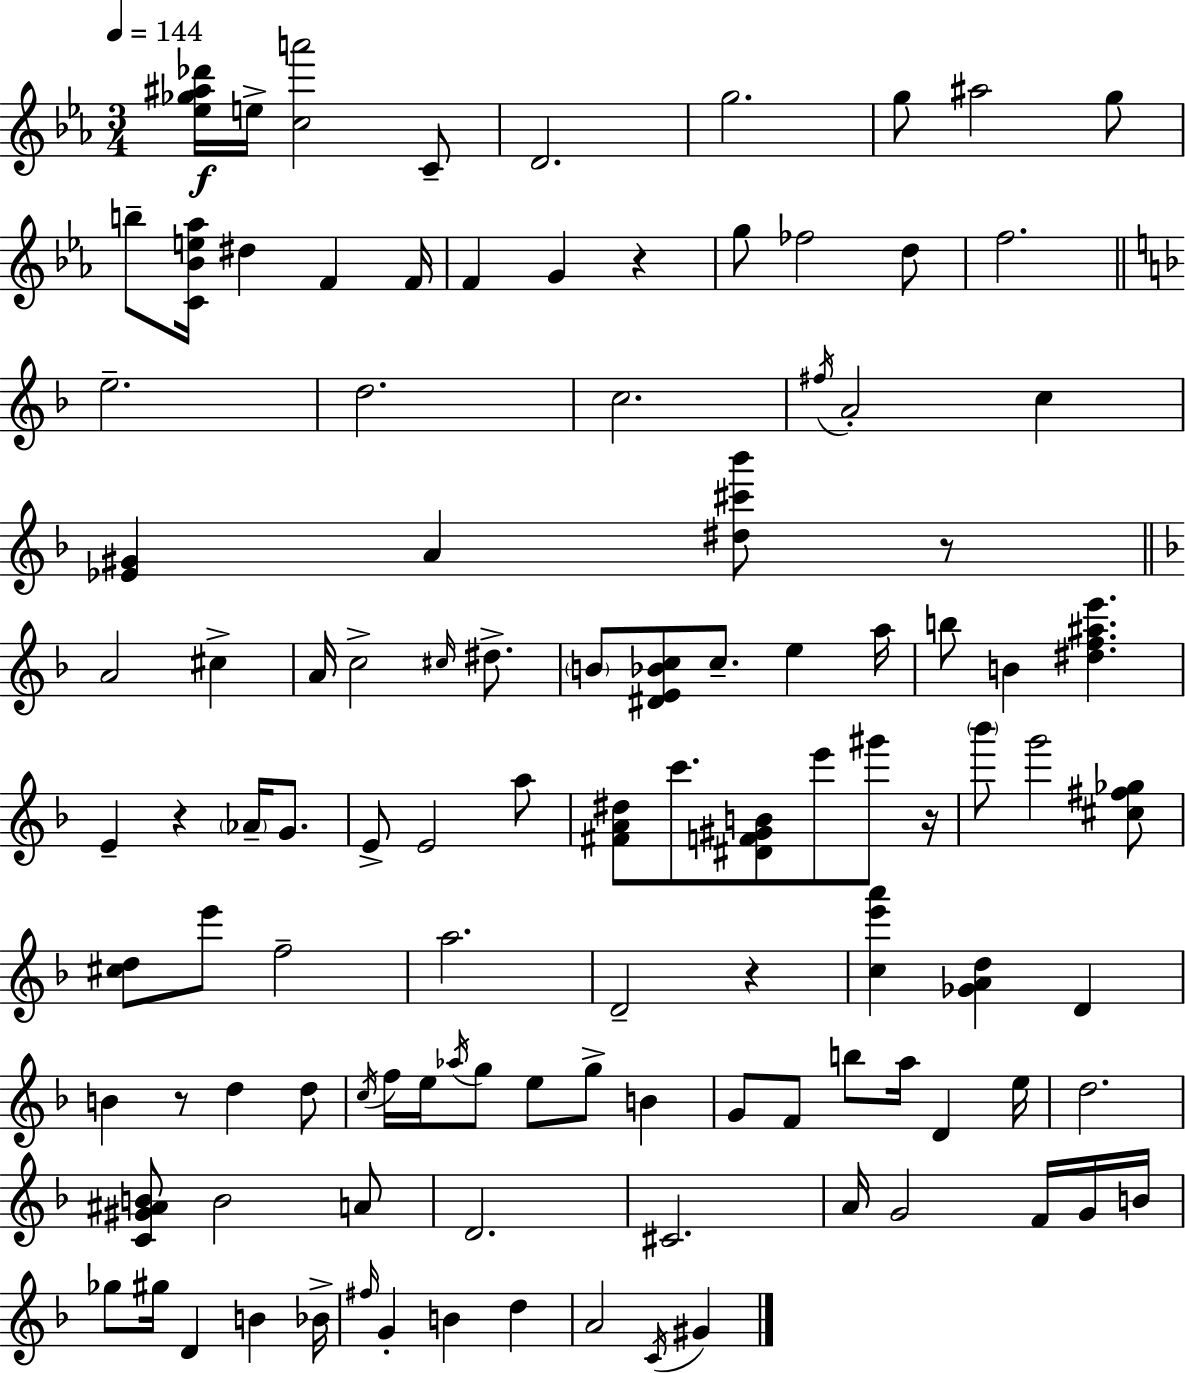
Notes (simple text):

[Eb5,Gb5,A#5,Db6]/s E5/s [C5,A6]/h C4/e D4/h. G5/h. G5/e A#5/h G5/e B5/e [C4,Bb4,E5,Ab5]/s D#5/q F4/q F4/s F4/q G4/q R/q G5/e Fb5/h D5/e F5/h. E5/h. D5/h. C5/h. {F#5/s} A4/h C5/q [Eb4,G#4]/q A4/q [D#5,C#6,Bb6]/e R/e A4/h C#5/q A4/s C5/h {C#5/s} D#5/e. B4/e [D#4,E4,Bb4,C5]/e C5/e. E5/q A5/s B5/e B4/q [D#5,F5,A#5,E6]/q. E4/q R/q Ab4/s G4/e. E4/e E4/h A5/e [F#4,A4,D#5]/e C6/e. [D#4,F4,G#4,B4]/e E6/e G#6/e R/s Bb6/e G6/h [C#5,F#5,Gb5]/e [C#5,D5]/e E6/e F5/h A5/h. D4/h R/q [C5,E6,A6]/q [Gb4,A4,D5]/q D4/q B4/q R/e D5/q D5/e {C5/s} F5/s E5/s {Ab5/s} G5/e E5/e G5/e B4/q G4/e F4/e B5/e A5/s D4/q E5/s D5/h. [C4,G#4,A#4,B4]/e B4/h A4/e D4/h. C#4/h. A4/s G4/h F4/s G4/s B4/s Gb5/e G#5/s D4/q B4/q Bb4/s {F#5/s} G4/q B4/q D5/q A4/h {C4/s} G#4/q